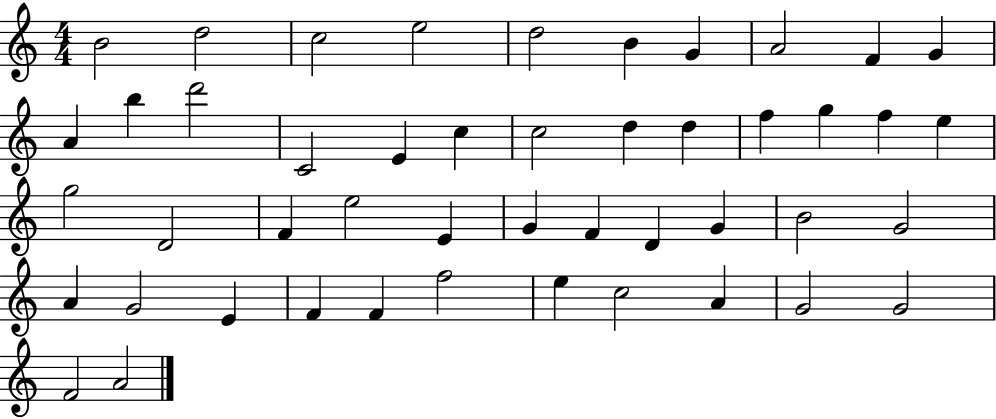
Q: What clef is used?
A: treble